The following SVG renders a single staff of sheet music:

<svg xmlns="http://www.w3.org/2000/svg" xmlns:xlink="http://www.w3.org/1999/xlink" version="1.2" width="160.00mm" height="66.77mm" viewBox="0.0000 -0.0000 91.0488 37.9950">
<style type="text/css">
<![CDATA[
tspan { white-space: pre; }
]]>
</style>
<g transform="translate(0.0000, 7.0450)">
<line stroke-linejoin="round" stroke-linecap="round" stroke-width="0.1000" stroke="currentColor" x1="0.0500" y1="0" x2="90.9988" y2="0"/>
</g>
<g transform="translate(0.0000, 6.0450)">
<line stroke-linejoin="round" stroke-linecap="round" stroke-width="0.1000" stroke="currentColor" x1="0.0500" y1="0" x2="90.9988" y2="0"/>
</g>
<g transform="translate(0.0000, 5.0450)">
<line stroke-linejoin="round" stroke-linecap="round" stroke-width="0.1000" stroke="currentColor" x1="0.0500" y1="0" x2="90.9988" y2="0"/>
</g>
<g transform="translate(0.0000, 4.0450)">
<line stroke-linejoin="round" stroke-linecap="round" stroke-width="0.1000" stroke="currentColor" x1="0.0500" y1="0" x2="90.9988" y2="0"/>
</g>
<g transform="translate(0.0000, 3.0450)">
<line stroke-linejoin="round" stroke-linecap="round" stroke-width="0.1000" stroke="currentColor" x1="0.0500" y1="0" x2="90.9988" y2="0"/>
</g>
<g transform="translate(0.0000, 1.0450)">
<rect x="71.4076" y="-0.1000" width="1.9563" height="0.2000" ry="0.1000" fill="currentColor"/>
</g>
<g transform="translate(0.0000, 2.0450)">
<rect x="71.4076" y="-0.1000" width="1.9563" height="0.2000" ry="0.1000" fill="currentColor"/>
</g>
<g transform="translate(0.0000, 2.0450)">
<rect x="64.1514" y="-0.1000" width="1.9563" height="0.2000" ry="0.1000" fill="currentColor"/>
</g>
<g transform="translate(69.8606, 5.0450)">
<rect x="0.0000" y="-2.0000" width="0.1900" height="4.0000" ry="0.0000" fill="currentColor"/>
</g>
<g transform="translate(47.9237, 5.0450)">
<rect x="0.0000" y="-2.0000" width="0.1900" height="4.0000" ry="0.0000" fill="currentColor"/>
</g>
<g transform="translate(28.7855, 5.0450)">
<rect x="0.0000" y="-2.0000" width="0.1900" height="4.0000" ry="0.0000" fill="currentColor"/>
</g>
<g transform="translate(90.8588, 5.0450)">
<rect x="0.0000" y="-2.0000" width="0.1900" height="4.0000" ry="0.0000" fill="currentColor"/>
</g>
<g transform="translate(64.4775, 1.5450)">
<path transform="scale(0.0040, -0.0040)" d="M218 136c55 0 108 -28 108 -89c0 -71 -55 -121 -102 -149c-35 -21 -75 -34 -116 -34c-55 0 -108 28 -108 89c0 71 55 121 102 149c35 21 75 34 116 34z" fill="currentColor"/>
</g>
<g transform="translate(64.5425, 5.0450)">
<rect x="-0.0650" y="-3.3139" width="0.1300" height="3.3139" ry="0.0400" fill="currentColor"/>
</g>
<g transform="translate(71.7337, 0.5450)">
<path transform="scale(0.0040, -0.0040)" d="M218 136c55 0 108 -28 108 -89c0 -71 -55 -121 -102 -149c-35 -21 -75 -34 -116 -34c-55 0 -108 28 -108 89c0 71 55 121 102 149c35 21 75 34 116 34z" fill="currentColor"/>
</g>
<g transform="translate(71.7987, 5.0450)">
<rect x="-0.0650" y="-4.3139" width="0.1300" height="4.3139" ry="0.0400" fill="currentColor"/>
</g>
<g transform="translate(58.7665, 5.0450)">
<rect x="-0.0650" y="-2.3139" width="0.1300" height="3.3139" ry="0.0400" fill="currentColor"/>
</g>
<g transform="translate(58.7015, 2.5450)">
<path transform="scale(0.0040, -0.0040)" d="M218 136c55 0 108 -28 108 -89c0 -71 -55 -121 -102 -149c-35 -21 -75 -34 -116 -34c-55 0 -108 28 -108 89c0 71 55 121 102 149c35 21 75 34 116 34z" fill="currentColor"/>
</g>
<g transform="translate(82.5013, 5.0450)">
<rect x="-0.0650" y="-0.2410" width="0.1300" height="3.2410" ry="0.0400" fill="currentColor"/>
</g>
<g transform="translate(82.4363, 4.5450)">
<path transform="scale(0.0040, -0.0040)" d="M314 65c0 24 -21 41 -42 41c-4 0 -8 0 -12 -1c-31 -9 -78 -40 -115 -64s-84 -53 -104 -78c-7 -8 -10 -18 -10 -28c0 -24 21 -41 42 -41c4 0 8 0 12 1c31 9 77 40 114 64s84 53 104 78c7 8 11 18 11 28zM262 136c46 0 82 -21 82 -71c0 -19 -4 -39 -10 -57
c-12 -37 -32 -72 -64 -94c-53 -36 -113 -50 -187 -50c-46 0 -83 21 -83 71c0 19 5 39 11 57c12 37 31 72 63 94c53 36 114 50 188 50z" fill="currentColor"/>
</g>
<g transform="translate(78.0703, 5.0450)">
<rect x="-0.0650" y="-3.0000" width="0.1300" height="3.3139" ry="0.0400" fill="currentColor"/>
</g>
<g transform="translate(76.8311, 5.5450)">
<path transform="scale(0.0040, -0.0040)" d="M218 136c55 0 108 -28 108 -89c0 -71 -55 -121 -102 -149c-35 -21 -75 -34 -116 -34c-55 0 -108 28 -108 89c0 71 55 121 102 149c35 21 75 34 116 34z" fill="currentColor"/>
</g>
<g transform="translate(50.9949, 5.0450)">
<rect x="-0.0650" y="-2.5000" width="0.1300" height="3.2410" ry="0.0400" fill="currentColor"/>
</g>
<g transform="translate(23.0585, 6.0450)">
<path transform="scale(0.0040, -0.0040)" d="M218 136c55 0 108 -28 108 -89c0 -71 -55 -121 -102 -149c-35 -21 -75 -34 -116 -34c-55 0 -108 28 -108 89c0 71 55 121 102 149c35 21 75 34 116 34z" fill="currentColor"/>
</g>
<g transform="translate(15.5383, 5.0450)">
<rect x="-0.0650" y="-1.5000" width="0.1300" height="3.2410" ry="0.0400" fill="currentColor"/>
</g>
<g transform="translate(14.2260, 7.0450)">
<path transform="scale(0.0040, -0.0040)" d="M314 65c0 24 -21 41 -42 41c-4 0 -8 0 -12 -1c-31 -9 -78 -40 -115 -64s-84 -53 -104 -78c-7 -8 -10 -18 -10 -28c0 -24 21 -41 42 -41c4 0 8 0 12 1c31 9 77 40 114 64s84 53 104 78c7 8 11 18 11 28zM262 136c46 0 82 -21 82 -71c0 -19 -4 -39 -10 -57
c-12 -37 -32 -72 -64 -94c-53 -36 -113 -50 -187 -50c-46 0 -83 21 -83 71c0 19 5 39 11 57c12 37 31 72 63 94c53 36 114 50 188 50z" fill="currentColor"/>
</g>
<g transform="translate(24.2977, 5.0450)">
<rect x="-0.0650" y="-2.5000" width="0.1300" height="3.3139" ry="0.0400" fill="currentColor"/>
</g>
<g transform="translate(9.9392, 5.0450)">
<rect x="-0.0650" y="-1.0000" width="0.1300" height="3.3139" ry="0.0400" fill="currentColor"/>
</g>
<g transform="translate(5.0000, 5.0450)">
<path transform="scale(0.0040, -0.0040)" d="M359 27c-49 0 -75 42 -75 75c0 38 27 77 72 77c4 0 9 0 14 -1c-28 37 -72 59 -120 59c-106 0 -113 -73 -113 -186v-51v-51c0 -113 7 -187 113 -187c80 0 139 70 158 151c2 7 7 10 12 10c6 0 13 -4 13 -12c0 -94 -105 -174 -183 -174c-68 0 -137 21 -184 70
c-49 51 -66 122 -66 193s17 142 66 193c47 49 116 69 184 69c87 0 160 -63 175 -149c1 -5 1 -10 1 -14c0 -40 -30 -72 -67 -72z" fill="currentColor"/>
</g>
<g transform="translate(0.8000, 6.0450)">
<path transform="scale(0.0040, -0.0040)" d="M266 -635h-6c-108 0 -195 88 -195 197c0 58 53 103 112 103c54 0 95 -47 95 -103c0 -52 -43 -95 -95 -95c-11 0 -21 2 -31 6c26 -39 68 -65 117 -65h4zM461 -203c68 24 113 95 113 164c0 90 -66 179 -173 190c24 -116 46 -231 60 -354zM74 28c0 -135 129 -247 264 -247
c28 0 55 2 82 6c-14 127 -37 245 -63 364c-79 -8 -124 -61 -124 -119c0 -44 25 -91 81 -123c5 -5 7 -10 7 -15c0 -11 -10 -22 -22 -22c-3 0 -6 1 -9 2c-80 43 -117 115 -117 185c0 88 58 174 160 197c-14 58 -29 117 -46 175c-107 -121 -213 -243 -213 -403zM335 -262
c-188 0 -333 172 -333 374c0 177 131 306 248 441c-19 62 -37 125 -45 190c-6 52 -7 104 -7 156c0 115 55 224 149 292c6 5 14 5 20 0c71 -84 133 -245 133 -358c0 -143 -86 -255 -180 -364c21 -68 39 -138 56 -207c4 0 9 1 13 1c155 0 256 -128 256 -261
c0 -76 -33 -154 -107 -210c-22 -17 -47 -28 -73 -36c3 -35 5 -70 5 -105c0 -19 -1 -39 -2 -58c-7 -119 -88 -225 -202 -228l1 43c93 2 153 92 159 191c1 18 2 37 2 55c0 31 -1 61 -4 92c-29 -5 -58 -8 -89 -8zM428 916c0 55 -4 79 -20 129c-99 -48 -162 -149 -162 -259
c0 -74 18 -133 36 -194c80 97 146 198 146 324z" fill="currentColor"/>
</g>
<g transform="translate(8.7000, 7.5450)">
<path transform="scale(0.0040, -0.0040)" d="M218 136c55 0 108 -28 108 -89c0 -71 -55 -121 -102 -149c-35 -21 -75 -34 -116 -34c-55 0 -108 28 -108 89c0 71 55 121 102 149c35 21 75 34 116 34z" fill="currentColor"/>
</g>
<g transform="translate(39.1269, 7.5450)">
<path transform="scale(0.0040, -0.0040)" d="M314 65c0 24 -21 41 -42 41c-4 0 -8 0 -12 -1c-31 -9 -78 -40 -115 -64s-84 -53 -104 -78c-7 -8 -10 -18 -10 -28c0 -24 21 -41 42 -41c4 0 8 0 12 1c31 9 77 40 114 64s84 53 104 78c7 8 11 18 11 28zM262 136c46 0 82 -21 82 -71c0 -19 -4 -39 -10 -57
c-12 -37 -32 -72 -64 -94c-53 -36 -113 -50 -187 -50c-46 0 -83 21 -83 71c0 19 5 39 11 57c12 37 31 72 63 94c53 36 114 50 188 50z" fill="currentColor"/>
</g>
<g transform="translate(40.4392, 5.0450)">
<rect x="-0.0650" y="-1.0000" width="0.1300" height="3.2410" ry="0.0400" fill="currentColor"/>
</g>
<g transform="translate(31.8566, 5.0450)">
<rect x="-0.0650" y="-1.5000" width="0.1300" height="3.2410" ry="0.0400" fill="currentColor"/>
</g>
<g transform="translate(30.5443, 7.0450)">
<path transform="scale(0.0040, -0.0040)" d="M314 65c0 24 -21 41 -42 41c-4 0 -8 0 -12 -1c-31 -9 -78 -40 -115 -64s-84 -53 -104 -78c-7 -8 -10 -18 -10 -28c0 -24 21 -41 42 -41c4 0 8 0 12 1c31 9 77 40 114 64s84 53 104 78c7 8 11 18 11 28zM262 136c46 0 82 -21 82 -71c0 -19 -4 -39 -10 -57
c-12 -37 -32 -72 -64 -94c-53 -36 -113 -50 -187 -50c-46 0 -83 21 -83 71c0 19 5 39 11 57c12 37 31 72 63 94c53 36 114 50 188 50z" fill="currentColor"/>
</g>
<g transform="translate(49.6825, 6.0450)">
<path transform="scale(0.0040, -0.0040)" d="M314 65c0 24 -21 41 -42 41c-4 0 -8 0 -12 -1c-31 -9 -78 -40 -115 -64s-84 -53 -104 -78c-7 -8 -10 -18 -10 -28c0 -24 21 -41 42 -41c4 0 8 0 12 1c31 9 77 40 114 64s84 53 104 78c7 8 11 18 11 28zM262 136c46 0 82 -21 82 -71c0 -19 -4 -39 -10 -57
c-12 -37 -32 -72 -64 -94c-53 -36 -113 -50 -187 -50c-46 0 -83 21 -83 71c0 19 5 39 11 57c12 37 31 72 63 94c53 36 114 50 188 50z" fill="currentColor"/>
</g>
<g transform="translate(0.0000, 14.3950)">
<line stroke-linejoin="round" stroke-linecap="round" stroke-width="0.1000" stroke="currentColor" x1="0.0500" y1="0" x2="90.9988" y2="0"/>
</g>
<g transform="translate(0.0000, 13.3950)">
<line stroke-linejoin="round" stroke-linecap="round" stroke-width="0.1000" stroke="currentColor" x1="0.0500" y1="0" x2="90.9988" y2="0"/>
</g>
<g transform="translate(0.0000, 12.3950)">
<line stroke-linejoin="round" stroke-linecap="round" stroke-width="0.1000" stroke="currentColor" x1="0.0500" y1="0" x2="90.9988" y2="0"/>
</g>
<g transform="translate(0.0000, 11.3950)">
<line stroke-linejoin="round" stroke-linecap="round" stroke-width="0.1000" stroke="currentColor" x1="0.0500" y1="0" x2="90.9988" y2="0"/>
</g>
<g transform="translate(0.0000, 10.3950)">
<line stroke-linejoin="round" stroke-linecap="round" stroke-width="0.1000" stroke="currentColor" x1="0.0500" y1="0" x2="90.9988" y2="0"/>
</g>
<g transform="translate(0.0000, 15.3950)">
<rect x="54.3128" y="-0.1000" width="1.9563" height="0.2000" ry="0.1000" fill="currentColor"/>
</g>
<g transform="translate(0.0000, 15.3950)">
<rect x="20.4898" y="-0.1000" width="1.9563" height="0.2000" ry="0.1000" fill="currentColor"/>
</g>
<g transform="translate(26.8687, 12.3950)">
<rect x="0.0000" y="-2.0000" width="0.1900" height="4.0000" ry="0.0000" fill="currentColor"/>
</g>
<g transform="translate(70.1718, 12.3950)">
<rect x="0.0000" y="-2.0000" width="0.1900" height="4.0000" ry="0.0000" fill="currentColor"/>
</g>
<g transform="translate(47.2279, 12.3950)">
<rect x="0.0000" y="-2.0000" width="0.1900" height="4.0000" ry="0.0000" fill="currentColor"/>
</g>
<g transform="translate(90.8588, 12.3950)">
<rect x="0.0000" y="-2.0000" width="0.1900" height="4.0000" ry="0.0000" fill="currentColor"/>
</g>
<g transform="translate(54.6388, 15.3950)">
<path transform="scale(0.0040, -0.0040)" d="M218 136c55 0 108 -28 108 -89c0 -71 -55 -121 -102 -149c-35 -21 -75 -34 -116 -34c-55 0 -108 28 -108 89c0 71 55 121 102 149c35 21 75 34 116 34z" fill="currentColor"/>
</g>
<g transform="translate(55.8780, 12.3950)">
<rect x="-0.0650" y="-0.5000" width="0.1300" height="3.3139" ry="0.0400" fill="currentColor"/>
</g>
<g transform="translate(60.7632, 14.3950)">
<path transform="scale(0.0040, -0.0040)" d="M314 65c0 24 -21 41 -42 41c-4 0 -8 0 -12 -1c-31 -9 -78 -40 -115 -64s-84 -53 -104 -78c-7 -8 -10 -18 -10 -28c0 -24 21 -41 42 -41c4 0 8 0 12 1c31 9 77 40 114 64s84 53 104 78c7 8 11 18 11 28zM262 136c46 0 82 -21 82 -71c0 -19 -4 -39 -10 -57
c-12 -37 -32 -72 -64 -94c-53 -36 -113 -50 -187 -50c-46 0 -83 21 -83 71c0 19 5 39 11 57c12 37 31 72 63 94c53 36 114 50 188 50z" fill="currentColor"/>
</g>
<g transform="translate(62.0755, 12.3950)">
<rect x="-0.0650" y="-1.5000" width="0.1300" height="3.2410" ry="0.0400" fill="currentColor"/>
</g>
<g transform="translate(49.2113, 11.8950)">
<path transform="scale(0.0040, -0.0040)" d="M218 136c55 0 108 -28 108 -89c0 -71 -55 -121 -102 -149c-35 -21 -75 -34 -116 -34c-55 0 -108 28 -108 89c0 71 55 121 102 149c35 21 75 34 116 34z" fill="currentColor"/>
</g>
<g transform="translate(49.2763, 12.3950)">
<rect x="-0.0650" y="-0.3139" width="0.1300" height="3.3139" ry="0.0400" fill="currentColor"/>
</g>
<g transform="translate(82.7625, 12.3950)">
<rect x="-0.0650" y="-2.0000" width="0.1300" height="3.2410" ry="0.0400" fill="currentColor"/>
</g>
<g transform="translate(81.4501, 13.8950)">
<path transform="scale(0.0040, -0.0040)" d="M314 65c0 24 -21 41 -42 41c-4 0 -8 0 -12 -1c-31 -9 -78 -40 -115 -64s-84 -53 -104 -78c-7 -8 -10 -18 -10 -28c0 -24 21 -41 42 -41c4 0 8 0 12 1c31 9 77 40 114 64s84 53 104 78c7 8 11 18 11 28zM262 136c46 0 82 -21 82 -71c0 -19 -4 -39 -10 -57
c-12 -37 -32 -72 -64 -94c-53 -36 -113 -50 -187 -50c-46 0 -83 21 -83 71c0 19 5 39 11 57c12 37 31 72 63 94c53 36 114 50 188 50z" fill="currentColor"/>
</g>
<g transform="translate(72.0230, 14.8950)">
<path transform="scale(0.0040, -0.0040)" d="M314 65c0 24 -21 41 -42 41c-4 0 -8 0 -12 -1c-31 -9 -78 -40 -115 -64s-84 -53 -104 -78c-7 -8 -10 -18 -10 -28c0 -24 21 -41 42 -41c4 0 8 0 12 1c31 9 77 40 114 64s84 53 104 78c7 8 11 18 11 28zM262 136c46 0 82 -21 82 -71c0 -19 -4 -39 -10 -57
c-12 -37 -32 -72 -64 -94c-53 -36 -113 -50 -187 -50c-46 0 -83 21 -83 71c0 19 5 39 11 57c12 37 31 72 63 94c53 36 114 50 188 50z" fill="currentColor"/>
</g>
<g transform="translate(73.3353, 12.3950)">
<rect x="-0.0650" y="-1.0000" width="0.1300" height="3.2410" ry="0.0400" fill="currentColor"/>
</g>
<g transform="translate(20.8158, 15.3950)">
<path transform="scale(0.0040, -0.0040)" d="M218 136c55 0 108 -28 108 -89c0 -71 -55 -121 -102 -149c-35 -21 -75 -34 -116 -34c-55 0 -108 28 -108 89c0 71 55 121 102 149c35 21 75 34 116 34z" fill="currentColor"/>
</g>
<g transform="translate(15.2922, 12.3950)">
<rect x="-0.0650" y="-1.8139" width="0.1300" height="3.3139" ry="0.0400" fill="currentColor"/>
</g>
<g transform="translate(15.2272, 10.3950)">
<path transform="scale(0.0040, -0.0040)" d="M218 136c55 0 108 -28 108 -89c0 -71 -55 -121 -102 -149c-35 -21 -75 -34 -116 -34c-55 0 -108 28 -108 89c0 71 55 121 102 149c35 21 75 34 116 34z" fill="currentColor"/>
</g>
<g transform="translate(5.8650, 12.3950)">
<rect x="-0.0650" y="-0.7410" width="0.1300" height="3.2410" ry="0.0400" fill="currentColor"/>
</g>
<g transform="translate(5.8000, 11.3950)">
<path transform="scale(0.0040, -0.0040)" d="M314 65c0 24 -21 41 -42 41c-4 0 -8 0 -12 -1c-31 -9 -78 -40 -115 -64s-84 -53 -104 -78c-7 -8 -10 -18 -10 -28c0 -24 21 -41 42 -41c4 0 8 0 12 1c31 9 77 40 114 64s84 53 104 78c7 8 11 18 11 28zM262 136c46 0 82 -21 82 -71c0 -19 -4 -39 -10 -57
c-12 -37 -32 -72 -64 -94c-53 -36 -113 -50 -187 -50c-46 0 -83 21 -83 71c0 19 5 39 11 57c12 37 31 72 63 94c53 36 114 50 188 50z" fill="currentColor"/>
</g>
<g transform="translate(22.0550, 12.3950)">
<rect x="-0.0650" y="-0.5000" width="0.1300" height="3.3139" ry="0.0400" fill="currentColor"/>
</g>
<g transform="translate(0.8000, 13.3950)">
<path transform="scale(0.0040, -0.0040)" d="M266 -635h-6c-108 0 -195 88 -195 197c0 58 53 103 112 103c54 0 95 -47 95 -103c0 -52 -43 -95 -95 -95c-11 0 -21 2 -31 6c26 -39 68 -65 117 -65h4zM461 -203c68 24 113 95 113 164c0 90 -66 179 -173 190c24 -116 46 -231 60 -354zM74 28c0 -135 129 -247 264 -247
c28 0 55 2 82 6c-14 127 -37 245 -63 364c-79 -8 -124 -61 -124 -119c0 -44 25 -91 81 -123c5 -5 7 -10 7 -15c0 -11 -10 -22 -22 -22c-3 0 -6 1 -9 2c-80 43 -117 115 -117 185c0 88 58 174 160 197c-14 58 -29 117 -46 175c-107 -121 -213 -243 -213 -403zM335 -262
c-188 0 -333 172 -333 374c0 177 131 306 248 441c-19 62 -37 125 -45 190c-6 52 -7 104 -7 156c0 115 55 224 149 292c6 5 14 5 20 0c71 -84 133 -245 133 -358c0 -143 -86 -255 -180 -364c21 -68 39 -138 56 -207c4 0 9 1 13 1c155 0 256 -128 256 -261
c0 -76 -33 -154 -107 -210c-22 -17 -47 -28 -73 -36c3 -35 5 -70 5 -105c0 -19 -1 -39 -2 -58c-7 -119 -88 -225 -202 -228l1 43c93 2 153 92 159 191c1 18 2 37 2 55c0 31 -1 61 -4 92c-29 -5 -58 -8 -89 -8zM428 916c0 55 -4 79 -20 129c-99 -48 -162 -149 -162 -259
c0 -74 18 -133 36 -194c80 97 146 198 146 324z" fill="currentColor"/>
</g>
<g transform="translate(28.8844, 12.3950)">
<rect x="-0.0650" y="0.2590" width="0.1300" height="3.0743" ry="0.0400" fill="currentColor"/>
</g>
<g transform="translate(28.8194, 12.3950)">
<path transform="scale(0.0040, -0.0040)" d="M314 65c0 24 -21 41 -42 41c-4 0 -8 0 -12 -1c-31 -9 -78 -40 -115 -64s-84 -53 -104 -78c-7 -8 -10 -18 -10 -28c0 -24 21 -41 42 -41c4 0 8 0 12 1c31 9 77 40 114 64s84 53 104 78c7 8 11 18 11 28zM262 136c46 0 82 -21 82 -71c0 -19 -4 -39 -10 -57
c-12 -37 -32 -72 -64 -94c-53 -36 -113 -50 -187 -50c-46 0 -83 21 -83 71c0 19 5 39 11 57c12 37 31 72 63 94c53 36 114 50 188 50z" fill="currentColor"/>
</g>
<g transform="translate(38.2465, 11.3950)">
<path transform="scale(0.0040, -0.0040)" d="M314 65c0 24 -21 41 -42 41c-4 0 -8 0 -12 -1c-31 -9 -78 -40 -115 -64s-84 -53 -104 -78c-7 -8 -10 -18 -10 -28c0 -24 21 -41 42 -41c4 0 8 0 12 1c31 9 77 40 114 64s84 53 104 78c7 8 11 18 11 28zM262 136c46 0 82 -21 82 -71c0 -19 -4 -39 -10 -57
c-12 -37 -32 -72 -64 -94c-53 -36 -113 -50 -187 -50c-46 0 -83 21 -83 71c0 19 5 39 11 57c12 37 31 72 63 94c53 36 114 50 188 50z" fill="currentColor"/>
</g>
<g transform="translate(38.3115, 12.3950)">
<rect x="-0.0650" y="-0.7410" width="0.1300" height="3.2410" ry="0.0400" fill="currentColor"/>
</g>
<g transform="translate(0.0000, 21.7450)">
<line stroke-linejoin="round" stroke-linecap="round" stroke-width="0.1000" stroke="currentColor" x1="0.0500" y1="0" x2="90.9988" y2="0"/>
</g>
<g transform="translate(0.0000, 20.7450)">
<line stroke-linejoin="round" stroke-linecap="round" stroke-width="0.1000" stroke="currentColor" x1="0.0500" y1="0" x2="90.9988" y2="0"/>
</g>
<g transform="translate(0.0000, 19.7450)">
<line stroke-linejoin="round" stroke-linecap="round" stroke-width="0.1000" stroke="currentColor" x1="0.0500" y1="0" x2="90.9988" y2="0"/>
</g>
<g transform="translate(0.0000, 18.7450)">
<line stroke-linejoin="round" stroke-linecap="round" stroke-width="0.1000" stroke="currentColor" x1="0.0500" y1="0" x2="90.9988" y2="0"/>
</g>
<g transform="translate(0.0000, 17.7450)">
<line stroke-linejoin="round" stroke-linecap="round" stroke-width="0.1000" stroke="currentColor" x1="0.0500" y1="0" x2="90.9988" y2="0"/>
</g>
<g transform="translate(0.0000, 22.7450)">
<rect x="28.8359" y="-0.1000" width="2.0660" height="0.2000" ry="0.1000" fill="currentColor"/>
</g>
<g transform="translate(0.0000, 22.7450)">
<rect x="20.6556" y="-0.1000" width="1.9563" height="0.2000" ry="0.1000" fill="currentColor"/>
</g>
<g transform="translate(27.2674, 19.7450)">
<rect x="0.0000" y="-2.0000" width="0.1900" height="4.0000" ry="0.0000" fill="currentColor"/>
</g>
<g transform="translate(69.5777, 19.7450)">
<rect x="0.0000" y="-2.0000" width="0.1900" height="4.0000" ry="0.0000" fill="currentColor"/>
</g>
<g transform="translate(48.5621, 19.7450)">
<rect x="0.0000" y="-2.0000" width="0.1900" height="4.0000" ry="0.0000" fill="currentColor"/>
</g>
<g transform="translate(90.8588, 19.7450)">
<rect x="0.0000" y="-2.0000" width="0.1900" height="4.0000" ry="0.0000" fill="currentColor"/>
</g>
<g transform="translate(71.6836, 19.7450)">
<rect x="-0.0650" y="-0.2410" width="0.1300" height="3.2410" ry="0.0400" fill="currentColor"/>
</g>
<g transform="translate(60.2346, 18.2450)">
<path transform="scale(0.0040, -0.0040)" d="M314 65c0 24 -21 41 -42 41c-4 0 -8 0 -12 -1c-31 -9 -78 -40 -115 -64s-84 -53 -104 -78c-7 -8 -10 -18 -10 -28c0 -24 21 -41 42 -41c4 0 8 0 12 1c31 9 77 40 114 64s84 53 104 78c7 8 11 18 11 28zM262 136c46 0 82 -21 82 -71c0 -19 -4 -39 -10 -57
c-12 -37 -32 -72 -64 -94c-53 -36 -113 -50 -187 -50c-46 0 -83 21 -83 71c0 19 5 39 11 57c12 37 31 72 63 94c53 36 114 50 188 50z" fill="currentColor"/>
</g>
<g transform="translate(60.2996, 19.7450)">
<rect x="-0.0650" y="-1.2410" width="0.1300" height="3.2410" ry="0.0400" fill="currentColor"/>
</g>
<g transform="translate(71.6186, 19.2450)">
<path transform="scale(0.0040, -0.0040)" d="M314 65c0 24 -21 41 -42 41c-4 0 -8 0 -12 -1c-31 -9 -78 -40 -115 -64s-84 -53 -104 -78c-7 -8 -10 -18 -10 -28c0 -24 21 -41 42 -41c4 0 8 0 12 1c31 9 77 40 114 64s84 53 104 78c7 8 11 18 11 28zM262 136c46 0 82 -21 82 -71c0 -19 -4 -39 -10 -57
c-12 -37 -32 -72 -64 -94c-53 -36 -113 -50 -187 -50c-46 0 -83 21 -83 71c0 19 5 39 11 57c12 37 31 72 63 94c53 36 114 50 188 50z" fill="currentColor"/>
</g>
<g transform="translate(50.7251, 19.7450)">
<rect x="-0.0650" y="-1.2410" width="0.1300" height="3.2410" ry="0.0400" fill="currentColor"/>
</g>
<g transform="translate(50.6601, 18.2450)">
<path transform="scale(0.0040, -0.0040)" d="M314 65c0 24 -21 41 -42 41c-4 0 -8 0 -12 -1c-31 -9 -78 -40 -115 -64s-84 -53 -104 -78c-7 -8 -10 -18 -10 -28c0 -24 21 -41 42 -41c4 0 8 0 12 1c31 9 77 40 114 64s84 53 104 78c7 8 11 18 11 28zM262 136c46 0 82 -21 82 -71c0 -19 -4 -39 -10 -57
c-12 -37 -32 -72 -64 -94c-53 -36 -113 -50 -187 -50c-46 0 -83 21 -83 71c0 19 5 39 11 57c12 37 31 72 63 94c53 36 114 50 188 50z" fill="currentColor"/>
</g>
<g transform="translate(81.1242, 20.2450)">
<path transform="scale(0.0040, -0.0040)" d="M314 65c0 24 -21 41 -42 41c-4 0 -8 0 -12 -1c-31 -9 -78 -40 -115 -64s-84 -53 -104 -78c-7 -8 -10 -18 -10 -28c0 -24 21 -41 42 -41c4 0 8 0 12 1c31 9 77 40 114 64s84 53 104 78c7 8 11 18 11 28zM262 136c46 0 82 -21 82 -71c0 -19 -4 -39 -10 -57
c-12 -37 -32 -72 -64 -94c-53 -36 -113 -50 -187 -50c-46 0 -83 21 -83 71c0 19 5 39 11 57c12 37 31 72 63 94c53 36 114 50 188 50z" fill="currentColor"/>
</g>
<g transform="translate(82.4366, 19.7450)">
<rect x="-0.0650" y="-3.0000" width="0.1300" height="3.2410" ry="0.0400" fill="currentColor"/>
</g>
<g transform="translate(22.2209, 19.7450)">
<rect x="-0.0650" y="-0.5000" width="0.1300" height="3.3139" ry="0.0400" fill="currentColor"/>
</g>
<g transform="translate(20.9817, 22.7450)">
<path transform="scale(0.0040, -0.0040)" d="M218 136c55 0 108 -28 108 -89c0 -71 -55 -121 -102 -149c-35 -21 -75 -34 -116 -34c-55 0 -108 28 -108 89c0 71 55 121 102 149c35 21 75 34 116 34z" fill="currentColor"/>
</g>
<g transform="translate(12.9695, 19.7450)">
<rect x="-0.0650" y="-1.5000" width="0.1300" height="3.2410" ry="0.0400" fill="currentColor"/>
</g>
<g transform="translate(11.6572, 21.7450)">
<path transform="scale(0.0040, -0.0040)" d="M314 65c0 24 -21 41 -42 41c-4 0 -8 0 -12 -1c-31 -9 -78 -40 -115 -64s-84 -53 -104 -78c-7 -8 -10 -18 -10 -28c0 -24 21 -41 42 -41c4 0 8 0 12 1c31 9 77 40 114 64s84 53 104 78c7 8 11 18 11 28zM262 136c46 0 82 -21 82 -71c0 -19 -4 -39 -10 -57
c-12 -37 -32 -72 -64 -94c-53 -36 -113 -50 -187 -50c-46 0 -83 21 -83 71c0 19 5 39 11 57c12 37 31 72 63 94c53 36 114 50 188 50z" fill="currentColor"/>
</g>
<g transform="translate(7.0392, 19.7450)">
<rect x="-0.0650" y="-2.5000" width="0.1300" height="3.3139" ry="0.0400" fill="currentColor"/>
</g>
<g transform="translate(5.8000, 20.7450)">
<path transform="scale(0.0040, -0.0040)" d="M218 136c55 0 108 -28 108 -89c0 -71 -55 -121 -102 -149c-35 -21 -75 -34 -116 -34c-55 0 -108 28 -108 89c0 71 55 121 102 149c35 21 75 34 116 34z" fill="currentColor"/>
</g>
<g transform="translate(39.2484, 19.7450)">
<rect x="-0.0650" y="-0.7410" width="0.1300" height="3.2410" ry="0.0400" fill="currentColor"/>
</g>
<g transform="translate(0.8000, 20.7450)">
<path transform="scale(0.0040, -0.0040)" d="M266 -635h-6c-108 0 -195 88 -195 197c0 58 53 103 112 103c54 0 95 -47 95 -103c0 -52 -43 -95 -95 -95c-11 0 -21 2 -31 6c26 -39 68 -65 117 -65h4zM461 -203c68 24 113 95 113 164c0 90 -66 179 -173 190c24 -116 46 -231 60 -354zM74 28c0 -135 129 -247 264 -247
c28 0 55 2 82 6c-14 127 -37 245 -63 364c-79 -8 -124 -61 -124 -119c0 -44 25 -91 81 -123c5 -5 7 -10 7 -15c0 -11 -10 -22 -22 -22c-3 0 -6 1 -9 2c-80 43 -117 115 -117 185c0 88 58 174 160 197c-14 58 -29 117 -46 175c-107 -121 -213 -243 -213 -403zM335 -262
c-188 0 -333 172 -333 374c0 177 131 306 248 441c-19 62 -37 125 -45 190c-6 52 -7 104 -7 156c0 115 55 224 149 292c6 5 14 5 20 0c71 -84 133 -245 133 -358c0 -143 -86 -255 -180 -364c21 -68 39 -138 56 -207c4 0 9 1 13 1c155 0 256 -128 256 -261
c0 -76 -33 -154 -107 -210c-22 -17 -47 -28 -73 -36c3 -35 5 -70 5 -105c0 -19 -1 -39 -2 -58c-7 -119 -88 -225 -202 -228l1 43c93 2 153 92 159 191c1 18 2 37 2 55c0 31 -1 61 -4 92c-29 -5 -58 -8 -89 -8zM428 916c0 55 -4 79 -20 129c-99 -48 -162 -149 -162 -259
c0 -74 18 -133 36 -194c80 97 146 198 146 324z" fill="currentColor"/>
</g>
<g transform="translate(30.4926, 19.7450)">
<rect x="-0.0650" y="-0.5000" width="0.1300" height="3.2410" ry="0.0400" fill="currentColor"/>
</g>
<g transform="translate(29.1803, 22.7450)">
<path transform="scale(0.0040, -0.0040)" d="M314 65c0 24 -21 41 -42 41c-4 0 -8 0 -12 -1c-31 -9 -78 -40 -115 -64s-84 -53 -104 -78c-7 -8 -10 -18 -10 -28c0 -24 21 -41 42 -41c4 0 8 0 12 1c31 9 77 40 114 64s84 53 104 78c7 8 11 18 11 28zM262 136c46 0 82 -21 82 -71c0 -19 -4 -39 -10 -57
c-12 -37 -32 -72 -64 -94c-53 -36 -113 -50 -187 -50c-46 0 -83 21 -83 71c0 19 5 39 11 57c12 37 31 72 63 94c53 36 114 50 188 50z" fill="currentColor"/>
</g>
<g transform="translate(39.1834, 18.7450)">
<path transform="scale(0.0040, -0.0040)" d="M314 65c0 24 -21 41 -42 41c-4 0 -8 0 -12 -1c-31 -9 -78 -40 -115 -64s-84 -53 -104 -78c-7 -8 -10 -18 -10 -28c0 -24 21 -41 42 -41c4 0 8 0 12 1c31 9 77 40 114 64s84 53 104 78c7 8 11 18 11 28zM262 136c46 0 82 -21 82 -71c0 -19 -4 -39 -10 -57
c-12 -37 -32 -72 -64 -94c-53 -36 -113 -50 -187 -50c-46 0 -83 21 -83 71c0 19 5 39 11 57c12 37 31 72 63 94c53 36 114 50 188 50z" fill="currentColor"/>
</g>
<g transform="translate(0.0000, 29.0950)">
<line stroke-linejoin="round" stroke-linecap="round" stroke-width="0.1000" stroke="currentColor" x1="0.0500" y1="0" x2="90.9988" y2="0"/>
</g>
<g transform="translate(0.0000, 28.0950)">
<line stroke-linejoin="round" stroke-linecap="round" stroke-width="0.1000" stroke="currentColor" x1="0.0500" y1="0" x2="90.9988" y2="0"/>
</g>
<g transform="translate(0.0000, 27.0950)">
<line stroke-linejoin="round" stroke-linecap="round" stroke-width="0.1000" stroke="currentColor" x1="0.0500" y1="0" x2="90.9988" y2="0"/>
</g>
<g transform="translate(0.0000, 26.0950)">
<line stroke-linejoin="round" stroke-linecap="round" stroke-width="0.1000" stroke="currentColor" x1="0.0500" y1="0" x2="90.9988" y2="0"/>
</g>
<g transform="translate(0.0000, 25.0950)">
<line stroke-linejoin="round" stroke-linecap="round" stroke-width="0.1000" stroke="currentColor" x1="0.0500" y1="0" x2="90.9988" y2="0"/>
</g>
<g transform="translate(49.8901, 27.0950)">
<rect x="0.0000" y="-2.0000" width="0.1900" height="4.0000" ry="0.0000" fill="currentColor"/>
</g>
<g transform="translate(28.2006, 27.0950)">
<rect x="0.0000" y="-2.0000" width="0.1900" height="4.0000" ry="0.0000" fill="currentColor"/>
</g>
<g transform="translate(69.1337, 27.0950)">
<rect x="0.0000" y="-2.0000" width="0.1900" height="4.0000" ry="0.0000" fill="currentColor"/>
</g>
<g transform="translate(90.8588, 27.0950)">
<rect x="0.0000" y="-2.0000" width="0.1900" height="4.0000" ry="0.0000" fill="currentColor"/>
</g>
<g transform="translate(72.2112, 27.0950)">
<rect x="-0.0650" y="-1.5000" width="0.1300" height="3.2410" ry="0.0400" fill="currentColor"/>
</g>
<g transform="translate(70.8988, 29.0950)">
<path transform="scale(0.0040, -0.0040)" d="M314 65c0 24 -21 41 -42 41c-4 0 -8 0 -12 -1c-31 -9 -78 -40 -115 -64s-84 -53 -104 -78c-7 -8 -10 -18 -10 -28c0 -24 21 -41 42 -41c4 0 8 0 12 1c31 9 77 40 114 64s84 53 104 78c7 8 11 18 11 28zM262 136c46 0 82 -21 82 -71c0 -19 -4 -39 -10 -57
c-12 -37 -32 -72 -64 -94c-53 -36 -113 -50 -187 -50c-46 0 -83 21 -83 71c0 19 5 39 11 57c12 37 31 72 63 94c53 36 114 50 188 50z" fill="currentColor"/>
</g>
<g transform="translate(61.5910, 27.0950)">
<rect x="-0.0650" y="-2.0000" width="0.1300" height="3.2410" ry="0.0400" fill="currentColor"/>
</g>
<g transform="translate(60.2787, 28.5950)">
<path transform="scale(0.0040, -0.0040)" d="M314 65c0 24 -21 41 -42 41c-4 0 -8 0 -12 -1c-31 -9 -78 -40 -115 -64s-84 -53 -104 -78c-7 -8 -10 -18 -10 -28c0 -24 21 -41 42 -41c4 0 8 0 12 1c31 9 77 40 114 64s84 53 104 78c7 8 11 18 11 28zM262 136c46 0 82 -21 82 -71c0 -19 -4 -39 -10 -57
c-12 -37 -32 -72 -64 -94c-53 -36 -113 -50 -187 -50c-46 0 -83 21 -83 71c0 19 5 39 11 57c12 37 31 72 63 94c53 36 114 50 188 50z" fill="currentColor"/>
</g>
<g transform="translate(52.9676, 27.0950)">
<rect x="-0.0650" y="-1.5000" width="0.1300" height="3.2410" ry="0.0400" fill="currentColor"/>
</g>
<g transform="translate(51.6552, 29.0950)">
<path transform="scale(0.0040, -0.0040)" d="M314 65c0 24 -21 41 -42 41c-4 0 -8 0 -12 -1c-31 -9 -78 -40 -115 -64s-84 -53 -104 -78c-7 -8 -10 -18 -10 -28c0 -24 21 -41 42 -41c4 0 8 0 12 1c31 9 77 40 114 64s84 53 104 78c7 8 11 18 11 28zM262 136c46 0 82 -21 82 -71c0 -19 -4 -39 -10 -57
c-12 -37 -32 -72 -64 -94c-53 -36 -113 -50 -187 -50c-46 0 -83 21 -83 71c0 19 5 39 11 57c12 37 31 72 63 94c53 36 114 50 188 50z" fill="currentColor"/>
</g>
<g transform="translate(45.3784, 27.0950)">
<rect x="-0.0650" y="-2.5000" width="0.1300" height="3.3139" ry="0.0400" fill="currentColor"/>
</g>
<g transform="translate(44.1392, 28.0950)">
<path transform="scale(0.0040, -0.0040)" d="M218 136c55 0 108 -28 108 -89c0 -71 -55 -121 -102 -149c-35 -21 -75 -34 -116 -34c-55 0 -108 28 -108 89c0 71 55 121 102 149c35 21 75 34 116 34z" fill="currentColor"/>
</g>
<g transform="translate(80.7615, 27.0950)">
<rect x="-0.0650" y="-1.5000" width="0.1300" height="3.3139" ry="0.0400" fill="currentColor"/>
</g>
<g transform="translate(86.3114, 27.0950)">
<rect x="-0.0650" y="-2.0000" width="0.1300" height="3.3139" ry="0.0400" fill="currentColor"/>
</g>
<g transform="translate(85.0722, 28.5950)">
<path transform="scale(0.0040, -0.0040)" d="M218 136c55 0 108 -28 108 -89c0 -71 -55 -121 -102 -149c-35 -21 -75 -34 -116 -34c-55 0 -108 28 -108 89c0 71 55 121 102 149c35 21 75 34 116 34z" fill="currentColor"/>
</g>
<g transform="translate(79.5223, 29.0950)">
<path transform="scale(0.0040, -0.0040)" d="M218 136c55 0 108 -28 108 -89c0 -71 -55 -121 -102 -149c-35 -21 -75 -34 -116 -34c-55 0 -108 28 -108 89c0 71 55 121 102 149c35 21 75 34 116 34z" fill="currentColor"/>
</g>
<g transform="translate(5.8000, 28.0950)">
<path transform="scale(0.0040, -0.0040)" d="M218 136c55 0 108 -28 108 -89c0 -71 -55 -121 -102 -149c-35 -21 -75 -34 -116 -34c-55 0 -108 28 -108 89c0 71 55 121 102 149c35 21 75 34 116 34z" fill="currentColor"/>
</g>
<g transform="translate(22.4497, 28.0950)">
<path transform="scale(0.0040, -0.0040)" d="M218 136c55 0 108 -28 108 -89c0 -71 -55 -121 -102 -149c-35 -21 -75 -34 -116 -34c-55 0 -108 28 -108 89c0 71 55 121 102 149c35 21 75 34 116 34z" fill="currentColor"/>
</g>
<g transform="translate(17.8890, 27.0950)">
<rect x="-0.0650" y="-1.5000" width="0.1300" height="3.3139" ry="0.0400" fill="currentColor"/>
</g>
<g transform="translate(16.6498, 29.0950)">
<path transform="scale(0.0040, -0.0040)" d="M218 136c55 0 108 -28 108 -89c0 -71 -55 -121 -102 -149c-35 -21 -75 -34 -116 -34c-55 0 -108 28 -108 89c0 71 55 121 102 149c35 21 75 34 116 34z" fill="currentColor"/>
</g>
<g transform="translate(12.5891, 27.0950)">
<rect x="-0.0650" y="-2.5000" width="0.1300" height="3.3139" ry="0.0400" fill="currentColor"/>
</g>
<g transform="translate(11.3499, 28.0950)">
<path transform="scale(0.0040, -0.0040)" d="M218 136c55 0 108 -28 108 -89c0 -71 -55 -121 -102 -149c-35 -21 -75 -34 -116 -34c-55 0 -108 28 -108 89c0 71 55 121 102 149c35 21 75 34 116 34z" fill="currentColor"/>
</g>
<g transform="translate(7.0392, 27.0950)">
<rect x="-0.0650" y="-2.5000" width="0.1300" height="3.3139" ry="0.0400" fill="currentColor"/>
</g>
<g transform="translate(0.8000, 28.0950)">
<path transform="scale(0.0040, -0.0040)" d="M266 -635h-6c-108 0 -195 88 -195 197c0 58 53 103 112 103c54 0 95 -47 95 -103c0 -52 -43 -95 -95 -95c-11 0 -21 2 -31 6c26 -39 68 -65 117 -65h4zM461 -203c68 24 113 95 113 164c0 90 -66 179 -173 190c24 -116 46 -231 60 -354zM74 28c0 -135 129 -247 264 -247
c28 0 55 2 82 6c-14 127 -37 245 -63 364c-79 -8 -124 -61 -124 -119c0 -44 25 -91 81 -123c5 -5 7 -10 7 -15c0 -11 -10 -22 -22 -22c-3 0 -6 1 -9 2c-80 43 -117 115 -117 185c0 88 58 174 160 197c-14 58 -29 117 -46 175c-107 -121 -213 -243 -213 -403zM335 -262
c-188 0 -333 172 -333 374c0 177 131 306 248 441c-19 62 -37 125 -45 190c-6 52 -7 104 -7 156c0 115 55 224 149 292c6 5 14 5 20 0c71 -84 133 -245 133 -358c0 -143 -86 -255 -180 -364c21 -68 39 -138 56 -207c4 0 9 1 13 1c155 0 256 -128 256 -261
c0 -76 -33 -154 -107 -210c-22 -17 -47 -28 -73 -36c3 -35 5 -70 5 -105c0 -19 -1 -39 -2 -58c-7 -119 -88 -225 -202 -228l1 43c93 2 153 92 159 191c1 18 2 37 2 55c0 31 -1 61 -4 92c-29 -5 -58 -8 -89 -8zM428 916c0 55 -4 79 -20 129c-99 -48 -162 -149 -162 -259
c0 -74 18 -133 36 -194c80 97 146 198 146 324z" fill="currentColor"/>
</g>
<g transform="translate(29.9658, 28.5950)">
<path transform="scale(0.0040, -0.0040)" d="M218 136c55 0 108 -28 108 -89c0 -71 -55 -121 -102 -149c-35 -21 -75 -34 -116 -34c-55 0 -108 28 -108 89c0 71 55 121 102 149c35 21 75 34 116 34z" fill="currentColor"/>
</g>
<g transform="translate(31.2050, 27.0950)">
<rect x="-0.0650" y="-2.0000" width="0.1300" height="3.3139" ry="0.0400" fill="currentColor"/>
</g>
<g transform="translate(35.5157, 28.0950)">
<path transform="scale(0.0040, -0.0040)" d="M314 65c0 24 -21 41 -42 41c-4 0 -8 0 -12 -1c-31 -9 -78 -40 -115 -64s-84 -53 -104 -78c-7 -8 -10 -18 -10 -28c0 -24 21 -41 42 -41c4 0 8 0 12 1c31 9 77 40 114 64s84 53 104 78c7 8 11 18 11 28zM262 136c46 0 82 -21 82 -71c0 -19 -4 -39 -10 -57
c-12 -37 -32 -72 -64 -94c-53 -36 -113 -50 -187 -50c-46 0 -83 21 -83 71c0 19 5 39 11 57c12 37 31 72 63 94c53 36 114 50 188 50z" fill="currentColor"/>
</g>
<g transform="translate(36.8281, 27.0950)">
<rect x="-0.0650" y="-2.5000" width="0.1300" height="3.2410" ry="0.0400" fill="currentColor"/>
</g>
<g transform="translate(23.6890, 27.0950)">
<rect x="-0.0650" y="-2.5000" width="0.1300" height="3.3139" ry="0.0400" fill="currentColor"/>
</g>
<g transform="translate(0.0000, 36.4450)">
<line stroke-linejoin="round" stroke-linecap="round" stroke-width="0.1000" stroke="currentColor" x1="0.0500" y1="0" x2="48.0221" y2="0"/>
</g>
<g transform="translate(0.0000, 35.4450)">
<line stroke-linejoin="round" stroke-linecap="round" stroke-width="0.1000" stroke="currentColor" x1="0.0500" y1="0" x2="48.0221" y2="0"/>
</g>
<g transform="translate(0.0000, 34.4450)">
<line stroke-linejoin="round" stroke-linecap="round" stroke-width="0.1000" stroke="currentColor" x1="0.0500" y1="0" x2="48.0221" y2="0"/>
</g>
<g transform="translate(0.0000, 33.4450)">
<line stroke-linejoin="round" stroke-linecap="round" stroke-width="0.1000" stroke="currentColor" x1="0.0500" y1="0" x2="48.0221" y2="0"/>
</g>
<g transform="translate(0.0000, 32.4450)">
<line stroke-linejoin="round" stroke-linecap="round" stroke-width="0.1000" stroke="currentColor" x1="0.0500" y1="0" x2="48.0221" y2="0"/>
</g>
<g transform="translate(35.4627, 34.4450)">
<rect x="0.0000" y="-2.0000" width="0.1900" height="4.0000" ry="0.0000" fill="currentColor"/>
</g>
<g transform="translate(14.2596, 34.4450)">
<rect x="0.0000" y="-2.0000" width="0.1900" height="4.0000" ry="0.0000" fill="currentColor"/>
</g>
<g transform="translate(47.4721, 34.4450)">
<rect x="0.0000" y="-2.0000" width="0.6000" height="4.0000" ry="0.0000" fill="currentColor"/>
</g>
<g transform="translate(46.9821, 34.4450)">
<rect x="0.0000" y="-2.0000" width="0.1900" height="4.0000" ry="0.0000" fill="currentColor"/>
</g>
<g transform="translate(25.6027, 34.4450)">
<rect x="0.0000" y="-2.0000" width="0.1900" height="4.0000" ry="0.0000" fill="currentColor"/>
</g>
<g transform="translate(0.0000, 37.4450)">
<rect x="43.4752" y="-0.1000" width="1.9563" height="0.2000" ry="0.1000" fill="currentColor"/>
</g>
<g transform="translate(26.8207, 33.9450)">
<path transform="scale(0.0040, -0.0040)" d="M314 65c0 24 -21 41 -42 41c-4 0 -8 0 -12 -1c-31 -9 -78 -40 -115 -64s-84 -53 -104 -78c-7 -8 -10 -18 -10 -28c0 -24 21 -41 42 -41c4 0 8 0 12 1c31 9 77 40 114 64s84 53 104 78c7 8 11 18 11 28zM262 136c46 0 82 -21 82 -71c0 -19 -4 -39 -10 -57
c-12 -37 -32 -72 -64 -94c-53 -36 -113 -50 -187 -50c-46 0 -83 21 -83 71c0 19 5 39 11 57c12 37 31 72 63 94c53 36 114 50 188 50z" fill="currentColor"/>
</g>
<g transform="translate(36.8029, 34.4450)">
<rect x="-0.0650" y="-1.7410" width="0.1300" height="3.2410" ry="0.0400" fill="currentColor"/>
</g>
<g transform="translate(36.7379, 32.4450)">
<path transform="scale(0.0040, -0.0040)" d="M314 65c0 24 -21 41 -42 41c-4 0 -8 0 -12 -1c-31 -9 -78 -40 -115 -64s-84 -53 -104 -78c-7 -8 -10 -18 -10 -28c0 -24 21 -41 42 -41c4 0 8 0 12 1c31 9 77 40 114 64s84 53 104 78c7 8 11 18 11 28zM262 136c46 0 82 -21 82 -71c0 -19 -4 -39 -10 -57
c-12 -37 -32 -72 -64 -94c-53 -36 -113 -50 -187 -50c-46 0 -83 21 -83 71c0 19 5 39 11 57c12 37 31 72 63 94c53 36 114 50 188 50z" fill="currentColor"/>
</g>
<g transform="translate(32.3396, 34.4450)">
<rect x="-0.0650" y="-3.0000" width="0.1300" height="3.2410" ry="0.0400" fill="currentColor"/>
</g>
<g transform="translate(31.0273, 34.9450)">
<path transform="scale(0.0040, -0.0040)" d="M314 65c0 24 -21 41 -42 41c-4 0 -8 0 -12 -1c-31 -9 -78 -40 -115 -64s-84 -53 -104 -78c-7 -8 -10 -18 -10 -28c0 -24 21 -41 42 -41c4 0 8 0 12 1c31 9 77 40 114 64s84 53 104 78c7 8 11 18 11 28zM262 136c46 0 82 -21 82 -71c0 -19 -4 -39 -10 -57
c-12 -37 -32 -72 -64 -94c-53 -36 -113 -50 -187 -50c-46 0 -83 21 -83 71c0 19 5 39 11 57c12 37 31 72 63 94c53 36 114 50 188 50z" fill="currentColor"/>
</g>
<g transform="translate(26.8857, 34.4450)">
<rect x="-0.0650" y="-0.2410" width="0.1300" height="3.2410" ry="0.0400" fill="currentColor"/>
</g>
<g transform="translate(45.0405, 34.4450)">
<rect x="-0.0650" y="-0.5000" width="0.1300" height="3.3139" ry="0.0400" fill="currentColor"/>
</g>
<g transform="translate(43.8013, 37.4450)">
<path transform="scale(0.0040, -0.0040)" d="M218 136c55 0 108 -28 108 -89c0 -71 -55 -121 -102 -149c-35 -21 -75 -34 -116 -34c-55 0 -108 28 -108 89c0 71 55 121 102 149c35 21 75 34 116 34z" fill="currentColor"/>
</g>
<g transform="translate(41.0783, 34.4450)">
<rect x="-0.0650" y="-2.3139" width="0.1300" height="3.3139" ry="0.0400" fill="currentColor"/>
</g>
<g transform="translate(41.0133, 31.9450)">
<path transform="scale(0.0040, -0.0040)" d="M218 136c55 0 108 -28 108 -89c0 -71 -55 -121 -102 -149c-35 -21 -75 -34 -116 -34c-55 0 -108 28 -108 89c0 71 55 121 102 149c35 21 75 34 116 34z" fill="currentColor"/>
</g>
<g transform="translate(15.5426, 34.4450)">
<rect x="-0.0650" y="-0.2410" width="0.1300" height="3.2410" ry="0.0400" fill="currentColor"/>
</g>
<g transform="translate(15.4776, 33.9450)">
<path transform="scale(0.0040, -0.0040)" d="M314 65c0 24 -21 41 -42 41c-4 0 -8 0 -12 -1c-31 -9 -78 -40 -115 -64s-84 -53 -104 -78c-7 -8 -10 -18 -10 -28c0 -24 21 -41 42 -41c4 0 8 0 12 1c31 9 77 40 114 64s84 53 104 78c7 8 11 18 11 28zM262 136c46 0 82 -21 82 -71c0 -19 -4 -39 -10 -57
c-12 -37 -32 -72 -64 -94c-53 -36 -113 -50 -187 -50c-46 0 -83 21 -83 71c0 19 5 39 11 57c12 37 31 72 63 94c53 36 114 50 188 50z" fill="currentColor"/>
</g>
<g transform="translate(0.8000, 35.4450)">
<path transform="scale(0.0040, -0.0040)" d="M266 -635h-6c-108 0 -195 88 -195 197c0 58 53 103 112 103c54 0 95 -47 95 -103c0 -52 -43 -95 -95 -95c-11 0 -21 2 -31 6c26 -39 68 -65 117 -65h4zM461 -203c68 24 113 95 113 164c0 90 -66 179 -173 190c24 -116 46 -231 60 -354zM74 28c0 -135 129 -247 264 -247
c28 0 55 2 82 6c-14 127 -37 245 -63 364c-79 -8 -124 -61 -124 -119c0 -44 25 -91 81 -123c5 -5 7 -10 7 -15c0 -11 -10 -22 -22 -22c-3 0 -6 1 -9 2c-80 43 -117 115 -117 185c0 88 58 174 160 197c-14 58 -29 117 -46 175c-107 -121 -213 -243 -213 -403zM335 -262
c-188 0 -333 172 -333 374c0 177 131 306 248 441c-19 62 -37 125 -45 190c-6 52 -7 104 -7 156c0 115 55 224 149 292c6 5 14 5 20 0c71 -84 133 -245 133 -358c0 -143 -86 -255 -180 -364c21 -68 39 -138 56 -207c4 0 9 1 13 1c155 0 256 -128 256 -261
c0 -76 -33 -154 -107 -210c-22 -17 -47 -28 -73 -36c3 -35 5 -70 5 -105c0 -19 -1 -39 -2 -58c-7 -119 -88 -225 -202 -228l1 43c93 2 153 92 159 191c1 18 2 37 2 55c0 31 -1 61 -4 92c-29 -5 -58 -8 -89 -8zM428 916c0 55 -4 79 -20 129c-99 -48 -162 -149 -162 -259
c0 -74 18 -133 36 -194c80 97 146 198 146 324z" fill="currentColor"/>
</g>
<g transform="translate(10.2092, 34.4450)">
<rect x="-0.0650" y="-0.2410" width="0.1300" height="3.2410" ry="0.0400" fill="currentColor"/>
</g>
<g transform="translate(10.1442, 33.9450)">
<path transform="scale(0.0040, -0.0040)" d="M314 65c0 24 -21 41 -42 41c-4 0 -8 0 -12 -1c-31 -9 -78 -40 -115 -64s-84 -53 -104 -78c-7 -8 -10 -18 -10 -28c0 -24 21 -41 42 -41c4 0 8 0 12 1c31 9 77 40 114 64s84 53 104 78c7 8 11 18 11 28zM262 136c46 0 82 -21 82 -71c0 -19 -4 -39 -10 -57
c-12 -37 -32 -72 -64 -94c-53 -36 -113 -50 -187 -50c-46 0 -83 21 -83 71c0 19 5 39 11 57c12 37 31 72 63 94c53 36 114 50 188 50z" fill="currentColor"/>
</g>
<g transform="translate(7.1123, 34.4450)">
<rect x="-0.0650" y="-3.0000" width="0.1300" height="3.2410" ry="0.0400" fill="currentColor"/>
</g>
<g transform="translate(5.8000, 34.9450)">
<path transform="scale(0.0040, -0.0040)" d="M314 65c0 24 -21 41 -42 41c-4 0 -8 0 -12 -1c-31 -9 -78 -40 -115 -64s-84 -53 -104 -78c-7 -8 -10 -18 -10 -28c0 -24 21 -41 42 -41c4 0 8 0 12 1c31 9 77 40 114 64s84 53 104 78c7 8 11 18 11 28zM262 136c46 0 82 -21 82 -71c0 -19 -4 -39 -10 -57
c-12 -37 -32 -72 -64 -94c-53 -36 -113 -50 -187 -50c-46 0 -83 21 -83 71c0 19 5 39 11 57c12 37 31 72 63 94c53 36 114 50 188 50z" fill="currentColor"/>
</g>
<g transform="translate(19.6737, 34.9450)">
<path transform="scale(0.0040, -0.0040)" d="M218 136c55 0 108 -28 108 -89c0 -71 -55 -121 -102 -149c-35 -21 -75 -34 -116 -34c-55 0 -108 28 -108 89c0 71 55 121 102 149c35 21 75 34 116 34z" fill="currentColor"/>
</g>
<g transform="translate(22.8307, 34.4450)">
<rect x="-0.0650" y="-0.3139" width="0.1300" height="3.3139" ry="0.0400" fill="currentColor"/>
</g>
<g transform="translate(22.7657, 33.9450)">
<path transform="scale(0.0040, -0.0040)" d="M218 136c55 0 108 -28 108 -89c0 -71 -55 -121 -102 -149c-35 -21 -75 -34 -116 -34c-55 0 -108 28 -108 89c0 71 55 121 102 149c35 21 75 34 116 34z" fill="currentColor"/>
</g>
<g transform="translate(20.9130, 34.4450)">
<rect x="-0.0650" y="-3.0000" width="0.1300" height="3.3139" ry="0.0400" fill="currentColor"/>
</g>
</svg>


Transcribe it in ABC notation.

X:1
T:
M:C
L:1/8
K:C
D2 E4 G2 | E4 D4 | G4 g2 b2 | d'2 A2 c4 |
d4 f2 C2 | B4 d4 | c2 C2 E4 | D4 F4 |
G2 E4 C2 | C4 d4 | e4 e4 | c4 A4 |
G2 G2 E2 G2 | F2 G4 G2 | E4 F4 | E4 E2 F2 |
A4 c4 | c4 A2 c2 | c4 A4 | f4 g2 C2 |]